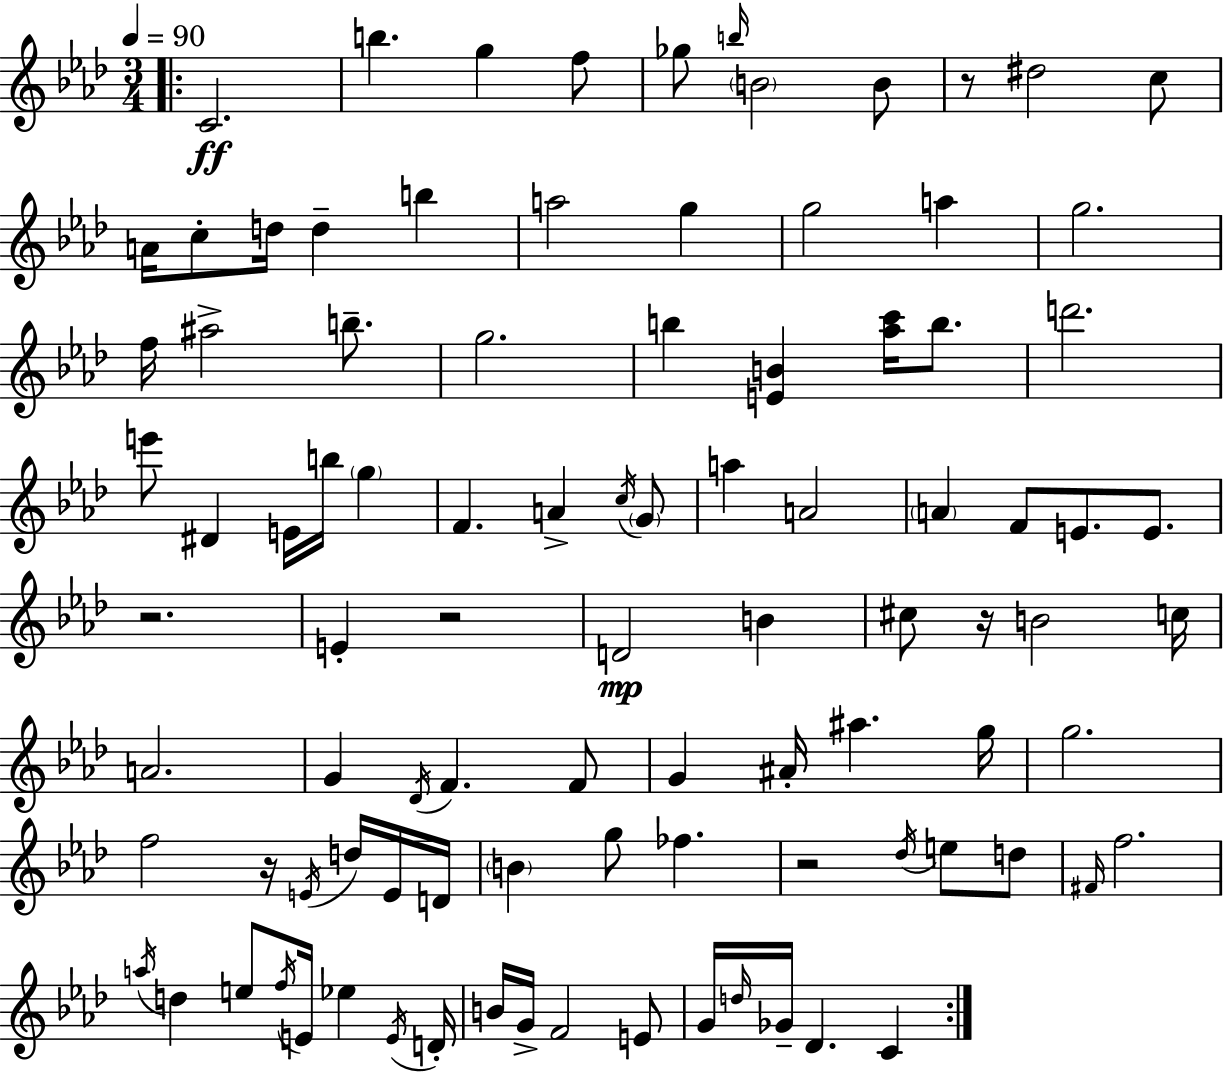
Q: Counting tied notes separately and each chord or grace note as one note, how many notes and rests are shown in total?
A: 96